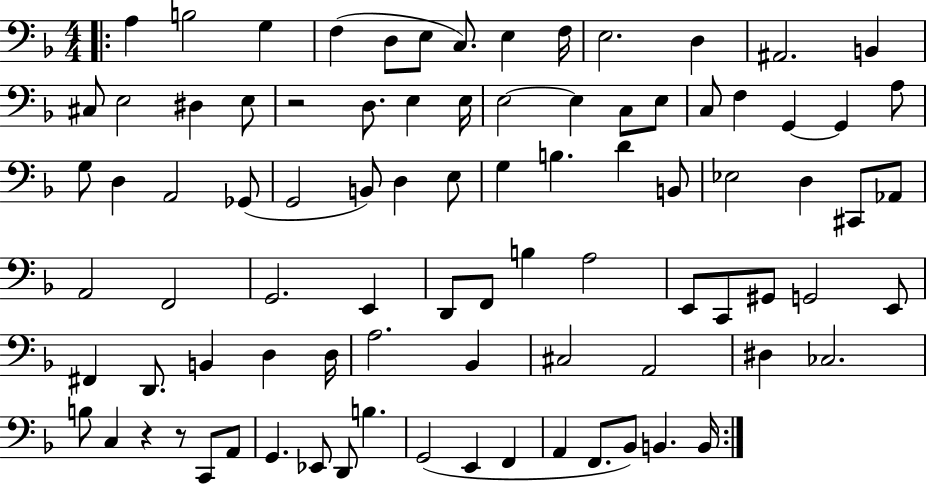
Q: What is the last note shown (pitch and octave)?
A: B2